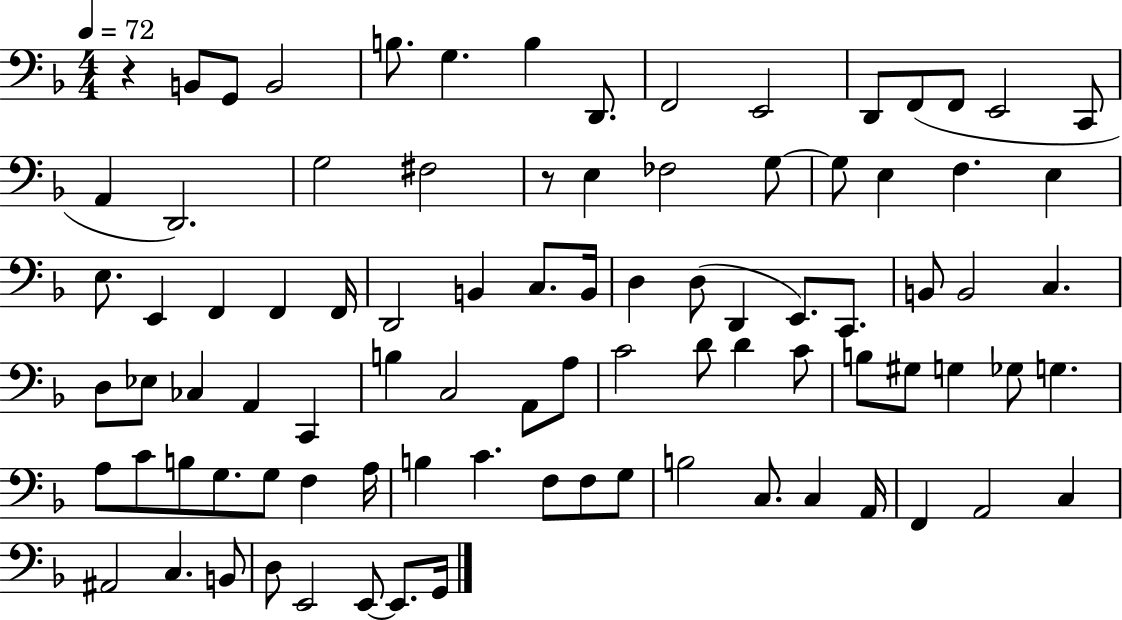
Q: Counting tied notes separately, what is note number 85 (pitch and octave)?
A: E2